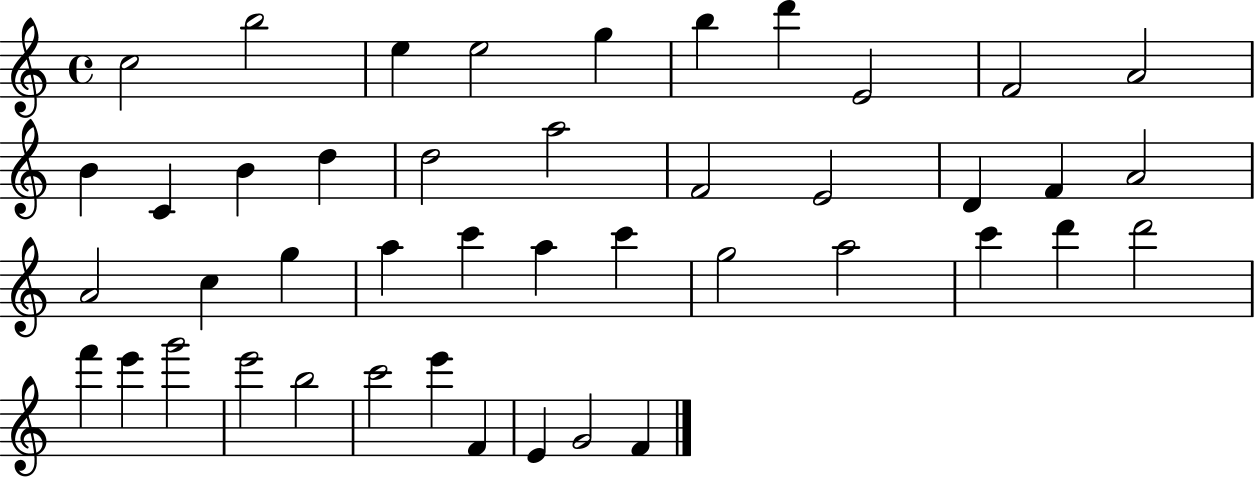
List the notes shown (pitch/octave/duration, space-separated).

C5/h B5/h E5/q E5/h G5/q B5/q D6/q E4/h F4/h A4/h B4/q C4/q B4/q D5/q D5/h A5/h F4/h E4/h D4/q F4/q A4/h A4/h C5/q G5/q A5/q C6/q A5/q C6/q G5/h A5/h C6/q D6/q D6/h F6/q E6/q G6/h E6/h B5/h C6/h E6/q F4/q E4/q G4/h F4/q